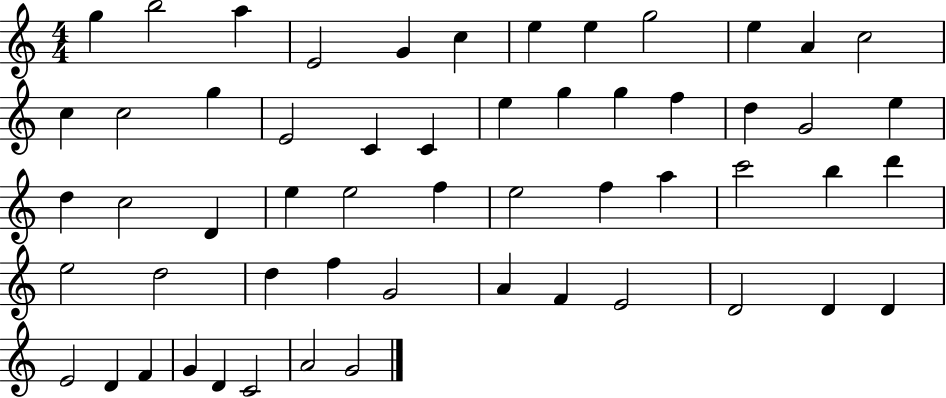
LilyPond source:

{
  \clef treble
  \numericTimeSignature
  \time 4/4
  \key c \major
  g''4 b''2 a''4 | e'2 g'4 c''4 | e''4 e''4 g''2 | e''4 a'4 c''2 | \break c''4 c''2 g''4 | e'2 c'4 c'4 | e''4 g''4 g''4 f''4 | d''4 g'2 e''4 | \break d''4 c''2 d'4 | e''4 e''2 f''4 | e''2 f''4 a''4 | c'''2 b''4 d'''4 | \break e''2 d''2 | d''4 f''4 g'2 | a'4 f'4 e'2 | d'2 d'4 d'4 | \break e'2 d'4 f'4 | g'4 d'4 c'2 | a'2 g'2 | \bar "|."
}